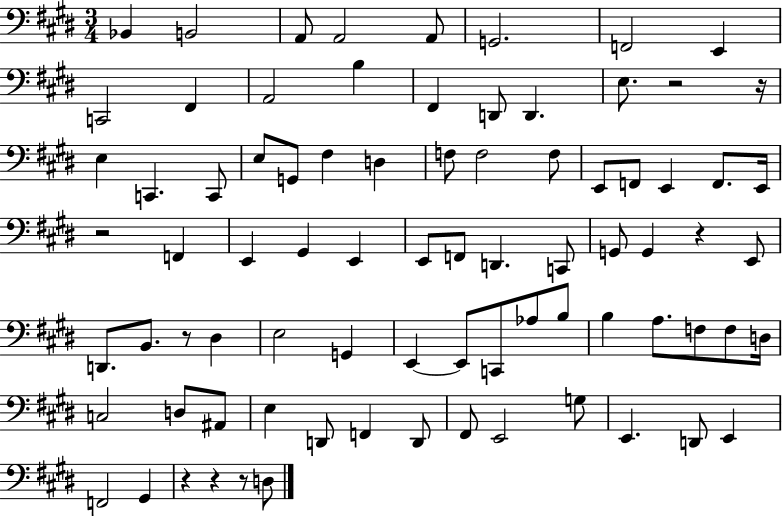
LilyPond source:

{
  \clef bass
  \numericTimeSignature
  \time 3/4
  \key e \major
  bes,4 b,2 | a,8 a,2 a,8 | g,2. | f,2 e,4 | \break c,2 fis,4 | a,2 b4 | fis,4 d,8 d,4. | e8. r2 r16 | \break e4 c,4. c,8 | e8 g,8 fis4 d4 | f8 f2 f8 | e,8 f,8 e,4 f,8. e,16 | \break r2 f,4 | e,4 gis,4 e,4 | e,8 f,8 d,4. c,8 | g,8 g,4 r4 e,8 | \break d,8. b,8. r8 dis4 | e2 g,4 | e,4~ e,8 c,8 aes8 b8 | b4 a8. f8 f8 d16 | \break c2 d8 ais,8 | e4 d,8 f,4 d,8 | fis,8 e,2 g8 | e,4. d,8 e,4 | \break f,2 gis,4 | r4 r4 r8 d8 | \bar "|."
}